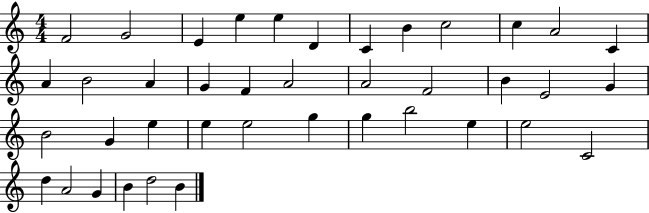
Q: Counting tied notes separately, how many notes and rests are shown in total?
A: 40